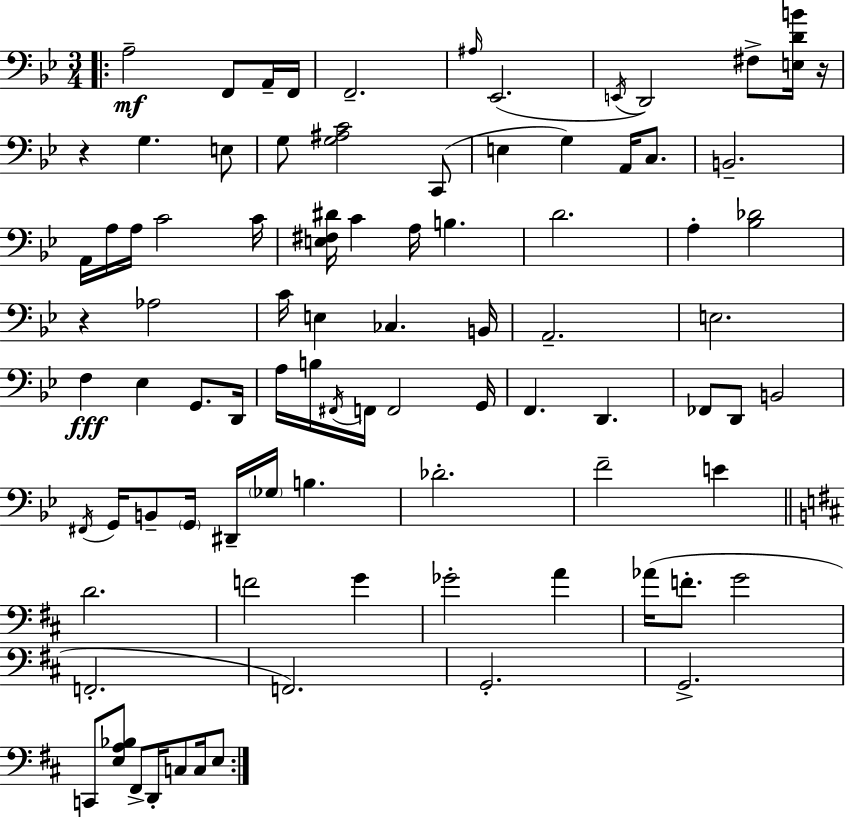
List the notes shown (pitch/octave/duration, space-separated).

A3/h F2/e A2/s F2/s F2/h. {A#3/s} Eb2/h. {E2/s} D2/h F#3/e [E3,D4,B4]/s R/s R/q G3/q. E3/e G3/e [G3,A#3,C4]/h C2/e E3/q G3/q A2/s C3/e. B2/h. A2/s A3/s A3/s C4/h C4/s [E3,F#3,D#4]/s C4/q A3/s B3/q. D4/h. A3/q [Bb3,Db4]/h R/q Ab3/h C4/s E3/q Cb3/q. B2/s A2/h. E3/h. F3/q Eb3/q G2/e. D2/s A3/s B3/s {F#2/s} F2/s F2/h G2/s F2/q. D2/q. Fb2/e D2/e B2/h {F#2/s} G2/s B2/e G2/s D#2/s Gb3/s B3/q. Db4/h. F4/h E4/q D4/h. F4/h G4/q Gb4/h A4/q Ab4/s F4/e. G4/h F2/h. F2/h. G2/h. G2/h. C2/e [E3,A3,Bb3]/e F#2/e D2/s C3/e C3/s E3/e